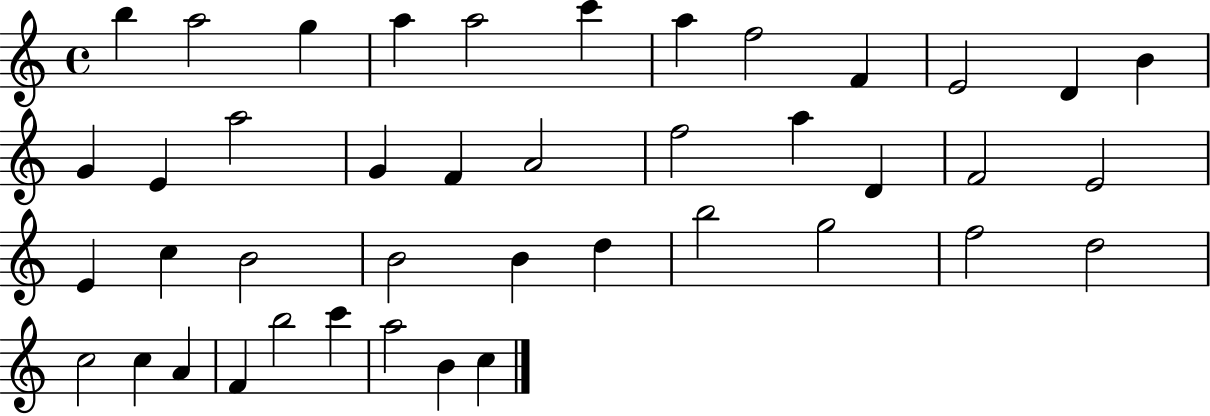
B5/q A5/h G5/q A5/q A5/h C6/q A5/q F5/h F4/q E4/h D4/q B4/q G4/q E4/q A5/h G4/q F4/q A4/h F5/h A5/q D4/q F4/h E4/h E4/q C5/q B4/h B4/h B4/q D5/q B5/h G5/h F5/h D5/h C5/h C5/q A4/q F4/q B5/h C6/q A5/h B4/q C5/q